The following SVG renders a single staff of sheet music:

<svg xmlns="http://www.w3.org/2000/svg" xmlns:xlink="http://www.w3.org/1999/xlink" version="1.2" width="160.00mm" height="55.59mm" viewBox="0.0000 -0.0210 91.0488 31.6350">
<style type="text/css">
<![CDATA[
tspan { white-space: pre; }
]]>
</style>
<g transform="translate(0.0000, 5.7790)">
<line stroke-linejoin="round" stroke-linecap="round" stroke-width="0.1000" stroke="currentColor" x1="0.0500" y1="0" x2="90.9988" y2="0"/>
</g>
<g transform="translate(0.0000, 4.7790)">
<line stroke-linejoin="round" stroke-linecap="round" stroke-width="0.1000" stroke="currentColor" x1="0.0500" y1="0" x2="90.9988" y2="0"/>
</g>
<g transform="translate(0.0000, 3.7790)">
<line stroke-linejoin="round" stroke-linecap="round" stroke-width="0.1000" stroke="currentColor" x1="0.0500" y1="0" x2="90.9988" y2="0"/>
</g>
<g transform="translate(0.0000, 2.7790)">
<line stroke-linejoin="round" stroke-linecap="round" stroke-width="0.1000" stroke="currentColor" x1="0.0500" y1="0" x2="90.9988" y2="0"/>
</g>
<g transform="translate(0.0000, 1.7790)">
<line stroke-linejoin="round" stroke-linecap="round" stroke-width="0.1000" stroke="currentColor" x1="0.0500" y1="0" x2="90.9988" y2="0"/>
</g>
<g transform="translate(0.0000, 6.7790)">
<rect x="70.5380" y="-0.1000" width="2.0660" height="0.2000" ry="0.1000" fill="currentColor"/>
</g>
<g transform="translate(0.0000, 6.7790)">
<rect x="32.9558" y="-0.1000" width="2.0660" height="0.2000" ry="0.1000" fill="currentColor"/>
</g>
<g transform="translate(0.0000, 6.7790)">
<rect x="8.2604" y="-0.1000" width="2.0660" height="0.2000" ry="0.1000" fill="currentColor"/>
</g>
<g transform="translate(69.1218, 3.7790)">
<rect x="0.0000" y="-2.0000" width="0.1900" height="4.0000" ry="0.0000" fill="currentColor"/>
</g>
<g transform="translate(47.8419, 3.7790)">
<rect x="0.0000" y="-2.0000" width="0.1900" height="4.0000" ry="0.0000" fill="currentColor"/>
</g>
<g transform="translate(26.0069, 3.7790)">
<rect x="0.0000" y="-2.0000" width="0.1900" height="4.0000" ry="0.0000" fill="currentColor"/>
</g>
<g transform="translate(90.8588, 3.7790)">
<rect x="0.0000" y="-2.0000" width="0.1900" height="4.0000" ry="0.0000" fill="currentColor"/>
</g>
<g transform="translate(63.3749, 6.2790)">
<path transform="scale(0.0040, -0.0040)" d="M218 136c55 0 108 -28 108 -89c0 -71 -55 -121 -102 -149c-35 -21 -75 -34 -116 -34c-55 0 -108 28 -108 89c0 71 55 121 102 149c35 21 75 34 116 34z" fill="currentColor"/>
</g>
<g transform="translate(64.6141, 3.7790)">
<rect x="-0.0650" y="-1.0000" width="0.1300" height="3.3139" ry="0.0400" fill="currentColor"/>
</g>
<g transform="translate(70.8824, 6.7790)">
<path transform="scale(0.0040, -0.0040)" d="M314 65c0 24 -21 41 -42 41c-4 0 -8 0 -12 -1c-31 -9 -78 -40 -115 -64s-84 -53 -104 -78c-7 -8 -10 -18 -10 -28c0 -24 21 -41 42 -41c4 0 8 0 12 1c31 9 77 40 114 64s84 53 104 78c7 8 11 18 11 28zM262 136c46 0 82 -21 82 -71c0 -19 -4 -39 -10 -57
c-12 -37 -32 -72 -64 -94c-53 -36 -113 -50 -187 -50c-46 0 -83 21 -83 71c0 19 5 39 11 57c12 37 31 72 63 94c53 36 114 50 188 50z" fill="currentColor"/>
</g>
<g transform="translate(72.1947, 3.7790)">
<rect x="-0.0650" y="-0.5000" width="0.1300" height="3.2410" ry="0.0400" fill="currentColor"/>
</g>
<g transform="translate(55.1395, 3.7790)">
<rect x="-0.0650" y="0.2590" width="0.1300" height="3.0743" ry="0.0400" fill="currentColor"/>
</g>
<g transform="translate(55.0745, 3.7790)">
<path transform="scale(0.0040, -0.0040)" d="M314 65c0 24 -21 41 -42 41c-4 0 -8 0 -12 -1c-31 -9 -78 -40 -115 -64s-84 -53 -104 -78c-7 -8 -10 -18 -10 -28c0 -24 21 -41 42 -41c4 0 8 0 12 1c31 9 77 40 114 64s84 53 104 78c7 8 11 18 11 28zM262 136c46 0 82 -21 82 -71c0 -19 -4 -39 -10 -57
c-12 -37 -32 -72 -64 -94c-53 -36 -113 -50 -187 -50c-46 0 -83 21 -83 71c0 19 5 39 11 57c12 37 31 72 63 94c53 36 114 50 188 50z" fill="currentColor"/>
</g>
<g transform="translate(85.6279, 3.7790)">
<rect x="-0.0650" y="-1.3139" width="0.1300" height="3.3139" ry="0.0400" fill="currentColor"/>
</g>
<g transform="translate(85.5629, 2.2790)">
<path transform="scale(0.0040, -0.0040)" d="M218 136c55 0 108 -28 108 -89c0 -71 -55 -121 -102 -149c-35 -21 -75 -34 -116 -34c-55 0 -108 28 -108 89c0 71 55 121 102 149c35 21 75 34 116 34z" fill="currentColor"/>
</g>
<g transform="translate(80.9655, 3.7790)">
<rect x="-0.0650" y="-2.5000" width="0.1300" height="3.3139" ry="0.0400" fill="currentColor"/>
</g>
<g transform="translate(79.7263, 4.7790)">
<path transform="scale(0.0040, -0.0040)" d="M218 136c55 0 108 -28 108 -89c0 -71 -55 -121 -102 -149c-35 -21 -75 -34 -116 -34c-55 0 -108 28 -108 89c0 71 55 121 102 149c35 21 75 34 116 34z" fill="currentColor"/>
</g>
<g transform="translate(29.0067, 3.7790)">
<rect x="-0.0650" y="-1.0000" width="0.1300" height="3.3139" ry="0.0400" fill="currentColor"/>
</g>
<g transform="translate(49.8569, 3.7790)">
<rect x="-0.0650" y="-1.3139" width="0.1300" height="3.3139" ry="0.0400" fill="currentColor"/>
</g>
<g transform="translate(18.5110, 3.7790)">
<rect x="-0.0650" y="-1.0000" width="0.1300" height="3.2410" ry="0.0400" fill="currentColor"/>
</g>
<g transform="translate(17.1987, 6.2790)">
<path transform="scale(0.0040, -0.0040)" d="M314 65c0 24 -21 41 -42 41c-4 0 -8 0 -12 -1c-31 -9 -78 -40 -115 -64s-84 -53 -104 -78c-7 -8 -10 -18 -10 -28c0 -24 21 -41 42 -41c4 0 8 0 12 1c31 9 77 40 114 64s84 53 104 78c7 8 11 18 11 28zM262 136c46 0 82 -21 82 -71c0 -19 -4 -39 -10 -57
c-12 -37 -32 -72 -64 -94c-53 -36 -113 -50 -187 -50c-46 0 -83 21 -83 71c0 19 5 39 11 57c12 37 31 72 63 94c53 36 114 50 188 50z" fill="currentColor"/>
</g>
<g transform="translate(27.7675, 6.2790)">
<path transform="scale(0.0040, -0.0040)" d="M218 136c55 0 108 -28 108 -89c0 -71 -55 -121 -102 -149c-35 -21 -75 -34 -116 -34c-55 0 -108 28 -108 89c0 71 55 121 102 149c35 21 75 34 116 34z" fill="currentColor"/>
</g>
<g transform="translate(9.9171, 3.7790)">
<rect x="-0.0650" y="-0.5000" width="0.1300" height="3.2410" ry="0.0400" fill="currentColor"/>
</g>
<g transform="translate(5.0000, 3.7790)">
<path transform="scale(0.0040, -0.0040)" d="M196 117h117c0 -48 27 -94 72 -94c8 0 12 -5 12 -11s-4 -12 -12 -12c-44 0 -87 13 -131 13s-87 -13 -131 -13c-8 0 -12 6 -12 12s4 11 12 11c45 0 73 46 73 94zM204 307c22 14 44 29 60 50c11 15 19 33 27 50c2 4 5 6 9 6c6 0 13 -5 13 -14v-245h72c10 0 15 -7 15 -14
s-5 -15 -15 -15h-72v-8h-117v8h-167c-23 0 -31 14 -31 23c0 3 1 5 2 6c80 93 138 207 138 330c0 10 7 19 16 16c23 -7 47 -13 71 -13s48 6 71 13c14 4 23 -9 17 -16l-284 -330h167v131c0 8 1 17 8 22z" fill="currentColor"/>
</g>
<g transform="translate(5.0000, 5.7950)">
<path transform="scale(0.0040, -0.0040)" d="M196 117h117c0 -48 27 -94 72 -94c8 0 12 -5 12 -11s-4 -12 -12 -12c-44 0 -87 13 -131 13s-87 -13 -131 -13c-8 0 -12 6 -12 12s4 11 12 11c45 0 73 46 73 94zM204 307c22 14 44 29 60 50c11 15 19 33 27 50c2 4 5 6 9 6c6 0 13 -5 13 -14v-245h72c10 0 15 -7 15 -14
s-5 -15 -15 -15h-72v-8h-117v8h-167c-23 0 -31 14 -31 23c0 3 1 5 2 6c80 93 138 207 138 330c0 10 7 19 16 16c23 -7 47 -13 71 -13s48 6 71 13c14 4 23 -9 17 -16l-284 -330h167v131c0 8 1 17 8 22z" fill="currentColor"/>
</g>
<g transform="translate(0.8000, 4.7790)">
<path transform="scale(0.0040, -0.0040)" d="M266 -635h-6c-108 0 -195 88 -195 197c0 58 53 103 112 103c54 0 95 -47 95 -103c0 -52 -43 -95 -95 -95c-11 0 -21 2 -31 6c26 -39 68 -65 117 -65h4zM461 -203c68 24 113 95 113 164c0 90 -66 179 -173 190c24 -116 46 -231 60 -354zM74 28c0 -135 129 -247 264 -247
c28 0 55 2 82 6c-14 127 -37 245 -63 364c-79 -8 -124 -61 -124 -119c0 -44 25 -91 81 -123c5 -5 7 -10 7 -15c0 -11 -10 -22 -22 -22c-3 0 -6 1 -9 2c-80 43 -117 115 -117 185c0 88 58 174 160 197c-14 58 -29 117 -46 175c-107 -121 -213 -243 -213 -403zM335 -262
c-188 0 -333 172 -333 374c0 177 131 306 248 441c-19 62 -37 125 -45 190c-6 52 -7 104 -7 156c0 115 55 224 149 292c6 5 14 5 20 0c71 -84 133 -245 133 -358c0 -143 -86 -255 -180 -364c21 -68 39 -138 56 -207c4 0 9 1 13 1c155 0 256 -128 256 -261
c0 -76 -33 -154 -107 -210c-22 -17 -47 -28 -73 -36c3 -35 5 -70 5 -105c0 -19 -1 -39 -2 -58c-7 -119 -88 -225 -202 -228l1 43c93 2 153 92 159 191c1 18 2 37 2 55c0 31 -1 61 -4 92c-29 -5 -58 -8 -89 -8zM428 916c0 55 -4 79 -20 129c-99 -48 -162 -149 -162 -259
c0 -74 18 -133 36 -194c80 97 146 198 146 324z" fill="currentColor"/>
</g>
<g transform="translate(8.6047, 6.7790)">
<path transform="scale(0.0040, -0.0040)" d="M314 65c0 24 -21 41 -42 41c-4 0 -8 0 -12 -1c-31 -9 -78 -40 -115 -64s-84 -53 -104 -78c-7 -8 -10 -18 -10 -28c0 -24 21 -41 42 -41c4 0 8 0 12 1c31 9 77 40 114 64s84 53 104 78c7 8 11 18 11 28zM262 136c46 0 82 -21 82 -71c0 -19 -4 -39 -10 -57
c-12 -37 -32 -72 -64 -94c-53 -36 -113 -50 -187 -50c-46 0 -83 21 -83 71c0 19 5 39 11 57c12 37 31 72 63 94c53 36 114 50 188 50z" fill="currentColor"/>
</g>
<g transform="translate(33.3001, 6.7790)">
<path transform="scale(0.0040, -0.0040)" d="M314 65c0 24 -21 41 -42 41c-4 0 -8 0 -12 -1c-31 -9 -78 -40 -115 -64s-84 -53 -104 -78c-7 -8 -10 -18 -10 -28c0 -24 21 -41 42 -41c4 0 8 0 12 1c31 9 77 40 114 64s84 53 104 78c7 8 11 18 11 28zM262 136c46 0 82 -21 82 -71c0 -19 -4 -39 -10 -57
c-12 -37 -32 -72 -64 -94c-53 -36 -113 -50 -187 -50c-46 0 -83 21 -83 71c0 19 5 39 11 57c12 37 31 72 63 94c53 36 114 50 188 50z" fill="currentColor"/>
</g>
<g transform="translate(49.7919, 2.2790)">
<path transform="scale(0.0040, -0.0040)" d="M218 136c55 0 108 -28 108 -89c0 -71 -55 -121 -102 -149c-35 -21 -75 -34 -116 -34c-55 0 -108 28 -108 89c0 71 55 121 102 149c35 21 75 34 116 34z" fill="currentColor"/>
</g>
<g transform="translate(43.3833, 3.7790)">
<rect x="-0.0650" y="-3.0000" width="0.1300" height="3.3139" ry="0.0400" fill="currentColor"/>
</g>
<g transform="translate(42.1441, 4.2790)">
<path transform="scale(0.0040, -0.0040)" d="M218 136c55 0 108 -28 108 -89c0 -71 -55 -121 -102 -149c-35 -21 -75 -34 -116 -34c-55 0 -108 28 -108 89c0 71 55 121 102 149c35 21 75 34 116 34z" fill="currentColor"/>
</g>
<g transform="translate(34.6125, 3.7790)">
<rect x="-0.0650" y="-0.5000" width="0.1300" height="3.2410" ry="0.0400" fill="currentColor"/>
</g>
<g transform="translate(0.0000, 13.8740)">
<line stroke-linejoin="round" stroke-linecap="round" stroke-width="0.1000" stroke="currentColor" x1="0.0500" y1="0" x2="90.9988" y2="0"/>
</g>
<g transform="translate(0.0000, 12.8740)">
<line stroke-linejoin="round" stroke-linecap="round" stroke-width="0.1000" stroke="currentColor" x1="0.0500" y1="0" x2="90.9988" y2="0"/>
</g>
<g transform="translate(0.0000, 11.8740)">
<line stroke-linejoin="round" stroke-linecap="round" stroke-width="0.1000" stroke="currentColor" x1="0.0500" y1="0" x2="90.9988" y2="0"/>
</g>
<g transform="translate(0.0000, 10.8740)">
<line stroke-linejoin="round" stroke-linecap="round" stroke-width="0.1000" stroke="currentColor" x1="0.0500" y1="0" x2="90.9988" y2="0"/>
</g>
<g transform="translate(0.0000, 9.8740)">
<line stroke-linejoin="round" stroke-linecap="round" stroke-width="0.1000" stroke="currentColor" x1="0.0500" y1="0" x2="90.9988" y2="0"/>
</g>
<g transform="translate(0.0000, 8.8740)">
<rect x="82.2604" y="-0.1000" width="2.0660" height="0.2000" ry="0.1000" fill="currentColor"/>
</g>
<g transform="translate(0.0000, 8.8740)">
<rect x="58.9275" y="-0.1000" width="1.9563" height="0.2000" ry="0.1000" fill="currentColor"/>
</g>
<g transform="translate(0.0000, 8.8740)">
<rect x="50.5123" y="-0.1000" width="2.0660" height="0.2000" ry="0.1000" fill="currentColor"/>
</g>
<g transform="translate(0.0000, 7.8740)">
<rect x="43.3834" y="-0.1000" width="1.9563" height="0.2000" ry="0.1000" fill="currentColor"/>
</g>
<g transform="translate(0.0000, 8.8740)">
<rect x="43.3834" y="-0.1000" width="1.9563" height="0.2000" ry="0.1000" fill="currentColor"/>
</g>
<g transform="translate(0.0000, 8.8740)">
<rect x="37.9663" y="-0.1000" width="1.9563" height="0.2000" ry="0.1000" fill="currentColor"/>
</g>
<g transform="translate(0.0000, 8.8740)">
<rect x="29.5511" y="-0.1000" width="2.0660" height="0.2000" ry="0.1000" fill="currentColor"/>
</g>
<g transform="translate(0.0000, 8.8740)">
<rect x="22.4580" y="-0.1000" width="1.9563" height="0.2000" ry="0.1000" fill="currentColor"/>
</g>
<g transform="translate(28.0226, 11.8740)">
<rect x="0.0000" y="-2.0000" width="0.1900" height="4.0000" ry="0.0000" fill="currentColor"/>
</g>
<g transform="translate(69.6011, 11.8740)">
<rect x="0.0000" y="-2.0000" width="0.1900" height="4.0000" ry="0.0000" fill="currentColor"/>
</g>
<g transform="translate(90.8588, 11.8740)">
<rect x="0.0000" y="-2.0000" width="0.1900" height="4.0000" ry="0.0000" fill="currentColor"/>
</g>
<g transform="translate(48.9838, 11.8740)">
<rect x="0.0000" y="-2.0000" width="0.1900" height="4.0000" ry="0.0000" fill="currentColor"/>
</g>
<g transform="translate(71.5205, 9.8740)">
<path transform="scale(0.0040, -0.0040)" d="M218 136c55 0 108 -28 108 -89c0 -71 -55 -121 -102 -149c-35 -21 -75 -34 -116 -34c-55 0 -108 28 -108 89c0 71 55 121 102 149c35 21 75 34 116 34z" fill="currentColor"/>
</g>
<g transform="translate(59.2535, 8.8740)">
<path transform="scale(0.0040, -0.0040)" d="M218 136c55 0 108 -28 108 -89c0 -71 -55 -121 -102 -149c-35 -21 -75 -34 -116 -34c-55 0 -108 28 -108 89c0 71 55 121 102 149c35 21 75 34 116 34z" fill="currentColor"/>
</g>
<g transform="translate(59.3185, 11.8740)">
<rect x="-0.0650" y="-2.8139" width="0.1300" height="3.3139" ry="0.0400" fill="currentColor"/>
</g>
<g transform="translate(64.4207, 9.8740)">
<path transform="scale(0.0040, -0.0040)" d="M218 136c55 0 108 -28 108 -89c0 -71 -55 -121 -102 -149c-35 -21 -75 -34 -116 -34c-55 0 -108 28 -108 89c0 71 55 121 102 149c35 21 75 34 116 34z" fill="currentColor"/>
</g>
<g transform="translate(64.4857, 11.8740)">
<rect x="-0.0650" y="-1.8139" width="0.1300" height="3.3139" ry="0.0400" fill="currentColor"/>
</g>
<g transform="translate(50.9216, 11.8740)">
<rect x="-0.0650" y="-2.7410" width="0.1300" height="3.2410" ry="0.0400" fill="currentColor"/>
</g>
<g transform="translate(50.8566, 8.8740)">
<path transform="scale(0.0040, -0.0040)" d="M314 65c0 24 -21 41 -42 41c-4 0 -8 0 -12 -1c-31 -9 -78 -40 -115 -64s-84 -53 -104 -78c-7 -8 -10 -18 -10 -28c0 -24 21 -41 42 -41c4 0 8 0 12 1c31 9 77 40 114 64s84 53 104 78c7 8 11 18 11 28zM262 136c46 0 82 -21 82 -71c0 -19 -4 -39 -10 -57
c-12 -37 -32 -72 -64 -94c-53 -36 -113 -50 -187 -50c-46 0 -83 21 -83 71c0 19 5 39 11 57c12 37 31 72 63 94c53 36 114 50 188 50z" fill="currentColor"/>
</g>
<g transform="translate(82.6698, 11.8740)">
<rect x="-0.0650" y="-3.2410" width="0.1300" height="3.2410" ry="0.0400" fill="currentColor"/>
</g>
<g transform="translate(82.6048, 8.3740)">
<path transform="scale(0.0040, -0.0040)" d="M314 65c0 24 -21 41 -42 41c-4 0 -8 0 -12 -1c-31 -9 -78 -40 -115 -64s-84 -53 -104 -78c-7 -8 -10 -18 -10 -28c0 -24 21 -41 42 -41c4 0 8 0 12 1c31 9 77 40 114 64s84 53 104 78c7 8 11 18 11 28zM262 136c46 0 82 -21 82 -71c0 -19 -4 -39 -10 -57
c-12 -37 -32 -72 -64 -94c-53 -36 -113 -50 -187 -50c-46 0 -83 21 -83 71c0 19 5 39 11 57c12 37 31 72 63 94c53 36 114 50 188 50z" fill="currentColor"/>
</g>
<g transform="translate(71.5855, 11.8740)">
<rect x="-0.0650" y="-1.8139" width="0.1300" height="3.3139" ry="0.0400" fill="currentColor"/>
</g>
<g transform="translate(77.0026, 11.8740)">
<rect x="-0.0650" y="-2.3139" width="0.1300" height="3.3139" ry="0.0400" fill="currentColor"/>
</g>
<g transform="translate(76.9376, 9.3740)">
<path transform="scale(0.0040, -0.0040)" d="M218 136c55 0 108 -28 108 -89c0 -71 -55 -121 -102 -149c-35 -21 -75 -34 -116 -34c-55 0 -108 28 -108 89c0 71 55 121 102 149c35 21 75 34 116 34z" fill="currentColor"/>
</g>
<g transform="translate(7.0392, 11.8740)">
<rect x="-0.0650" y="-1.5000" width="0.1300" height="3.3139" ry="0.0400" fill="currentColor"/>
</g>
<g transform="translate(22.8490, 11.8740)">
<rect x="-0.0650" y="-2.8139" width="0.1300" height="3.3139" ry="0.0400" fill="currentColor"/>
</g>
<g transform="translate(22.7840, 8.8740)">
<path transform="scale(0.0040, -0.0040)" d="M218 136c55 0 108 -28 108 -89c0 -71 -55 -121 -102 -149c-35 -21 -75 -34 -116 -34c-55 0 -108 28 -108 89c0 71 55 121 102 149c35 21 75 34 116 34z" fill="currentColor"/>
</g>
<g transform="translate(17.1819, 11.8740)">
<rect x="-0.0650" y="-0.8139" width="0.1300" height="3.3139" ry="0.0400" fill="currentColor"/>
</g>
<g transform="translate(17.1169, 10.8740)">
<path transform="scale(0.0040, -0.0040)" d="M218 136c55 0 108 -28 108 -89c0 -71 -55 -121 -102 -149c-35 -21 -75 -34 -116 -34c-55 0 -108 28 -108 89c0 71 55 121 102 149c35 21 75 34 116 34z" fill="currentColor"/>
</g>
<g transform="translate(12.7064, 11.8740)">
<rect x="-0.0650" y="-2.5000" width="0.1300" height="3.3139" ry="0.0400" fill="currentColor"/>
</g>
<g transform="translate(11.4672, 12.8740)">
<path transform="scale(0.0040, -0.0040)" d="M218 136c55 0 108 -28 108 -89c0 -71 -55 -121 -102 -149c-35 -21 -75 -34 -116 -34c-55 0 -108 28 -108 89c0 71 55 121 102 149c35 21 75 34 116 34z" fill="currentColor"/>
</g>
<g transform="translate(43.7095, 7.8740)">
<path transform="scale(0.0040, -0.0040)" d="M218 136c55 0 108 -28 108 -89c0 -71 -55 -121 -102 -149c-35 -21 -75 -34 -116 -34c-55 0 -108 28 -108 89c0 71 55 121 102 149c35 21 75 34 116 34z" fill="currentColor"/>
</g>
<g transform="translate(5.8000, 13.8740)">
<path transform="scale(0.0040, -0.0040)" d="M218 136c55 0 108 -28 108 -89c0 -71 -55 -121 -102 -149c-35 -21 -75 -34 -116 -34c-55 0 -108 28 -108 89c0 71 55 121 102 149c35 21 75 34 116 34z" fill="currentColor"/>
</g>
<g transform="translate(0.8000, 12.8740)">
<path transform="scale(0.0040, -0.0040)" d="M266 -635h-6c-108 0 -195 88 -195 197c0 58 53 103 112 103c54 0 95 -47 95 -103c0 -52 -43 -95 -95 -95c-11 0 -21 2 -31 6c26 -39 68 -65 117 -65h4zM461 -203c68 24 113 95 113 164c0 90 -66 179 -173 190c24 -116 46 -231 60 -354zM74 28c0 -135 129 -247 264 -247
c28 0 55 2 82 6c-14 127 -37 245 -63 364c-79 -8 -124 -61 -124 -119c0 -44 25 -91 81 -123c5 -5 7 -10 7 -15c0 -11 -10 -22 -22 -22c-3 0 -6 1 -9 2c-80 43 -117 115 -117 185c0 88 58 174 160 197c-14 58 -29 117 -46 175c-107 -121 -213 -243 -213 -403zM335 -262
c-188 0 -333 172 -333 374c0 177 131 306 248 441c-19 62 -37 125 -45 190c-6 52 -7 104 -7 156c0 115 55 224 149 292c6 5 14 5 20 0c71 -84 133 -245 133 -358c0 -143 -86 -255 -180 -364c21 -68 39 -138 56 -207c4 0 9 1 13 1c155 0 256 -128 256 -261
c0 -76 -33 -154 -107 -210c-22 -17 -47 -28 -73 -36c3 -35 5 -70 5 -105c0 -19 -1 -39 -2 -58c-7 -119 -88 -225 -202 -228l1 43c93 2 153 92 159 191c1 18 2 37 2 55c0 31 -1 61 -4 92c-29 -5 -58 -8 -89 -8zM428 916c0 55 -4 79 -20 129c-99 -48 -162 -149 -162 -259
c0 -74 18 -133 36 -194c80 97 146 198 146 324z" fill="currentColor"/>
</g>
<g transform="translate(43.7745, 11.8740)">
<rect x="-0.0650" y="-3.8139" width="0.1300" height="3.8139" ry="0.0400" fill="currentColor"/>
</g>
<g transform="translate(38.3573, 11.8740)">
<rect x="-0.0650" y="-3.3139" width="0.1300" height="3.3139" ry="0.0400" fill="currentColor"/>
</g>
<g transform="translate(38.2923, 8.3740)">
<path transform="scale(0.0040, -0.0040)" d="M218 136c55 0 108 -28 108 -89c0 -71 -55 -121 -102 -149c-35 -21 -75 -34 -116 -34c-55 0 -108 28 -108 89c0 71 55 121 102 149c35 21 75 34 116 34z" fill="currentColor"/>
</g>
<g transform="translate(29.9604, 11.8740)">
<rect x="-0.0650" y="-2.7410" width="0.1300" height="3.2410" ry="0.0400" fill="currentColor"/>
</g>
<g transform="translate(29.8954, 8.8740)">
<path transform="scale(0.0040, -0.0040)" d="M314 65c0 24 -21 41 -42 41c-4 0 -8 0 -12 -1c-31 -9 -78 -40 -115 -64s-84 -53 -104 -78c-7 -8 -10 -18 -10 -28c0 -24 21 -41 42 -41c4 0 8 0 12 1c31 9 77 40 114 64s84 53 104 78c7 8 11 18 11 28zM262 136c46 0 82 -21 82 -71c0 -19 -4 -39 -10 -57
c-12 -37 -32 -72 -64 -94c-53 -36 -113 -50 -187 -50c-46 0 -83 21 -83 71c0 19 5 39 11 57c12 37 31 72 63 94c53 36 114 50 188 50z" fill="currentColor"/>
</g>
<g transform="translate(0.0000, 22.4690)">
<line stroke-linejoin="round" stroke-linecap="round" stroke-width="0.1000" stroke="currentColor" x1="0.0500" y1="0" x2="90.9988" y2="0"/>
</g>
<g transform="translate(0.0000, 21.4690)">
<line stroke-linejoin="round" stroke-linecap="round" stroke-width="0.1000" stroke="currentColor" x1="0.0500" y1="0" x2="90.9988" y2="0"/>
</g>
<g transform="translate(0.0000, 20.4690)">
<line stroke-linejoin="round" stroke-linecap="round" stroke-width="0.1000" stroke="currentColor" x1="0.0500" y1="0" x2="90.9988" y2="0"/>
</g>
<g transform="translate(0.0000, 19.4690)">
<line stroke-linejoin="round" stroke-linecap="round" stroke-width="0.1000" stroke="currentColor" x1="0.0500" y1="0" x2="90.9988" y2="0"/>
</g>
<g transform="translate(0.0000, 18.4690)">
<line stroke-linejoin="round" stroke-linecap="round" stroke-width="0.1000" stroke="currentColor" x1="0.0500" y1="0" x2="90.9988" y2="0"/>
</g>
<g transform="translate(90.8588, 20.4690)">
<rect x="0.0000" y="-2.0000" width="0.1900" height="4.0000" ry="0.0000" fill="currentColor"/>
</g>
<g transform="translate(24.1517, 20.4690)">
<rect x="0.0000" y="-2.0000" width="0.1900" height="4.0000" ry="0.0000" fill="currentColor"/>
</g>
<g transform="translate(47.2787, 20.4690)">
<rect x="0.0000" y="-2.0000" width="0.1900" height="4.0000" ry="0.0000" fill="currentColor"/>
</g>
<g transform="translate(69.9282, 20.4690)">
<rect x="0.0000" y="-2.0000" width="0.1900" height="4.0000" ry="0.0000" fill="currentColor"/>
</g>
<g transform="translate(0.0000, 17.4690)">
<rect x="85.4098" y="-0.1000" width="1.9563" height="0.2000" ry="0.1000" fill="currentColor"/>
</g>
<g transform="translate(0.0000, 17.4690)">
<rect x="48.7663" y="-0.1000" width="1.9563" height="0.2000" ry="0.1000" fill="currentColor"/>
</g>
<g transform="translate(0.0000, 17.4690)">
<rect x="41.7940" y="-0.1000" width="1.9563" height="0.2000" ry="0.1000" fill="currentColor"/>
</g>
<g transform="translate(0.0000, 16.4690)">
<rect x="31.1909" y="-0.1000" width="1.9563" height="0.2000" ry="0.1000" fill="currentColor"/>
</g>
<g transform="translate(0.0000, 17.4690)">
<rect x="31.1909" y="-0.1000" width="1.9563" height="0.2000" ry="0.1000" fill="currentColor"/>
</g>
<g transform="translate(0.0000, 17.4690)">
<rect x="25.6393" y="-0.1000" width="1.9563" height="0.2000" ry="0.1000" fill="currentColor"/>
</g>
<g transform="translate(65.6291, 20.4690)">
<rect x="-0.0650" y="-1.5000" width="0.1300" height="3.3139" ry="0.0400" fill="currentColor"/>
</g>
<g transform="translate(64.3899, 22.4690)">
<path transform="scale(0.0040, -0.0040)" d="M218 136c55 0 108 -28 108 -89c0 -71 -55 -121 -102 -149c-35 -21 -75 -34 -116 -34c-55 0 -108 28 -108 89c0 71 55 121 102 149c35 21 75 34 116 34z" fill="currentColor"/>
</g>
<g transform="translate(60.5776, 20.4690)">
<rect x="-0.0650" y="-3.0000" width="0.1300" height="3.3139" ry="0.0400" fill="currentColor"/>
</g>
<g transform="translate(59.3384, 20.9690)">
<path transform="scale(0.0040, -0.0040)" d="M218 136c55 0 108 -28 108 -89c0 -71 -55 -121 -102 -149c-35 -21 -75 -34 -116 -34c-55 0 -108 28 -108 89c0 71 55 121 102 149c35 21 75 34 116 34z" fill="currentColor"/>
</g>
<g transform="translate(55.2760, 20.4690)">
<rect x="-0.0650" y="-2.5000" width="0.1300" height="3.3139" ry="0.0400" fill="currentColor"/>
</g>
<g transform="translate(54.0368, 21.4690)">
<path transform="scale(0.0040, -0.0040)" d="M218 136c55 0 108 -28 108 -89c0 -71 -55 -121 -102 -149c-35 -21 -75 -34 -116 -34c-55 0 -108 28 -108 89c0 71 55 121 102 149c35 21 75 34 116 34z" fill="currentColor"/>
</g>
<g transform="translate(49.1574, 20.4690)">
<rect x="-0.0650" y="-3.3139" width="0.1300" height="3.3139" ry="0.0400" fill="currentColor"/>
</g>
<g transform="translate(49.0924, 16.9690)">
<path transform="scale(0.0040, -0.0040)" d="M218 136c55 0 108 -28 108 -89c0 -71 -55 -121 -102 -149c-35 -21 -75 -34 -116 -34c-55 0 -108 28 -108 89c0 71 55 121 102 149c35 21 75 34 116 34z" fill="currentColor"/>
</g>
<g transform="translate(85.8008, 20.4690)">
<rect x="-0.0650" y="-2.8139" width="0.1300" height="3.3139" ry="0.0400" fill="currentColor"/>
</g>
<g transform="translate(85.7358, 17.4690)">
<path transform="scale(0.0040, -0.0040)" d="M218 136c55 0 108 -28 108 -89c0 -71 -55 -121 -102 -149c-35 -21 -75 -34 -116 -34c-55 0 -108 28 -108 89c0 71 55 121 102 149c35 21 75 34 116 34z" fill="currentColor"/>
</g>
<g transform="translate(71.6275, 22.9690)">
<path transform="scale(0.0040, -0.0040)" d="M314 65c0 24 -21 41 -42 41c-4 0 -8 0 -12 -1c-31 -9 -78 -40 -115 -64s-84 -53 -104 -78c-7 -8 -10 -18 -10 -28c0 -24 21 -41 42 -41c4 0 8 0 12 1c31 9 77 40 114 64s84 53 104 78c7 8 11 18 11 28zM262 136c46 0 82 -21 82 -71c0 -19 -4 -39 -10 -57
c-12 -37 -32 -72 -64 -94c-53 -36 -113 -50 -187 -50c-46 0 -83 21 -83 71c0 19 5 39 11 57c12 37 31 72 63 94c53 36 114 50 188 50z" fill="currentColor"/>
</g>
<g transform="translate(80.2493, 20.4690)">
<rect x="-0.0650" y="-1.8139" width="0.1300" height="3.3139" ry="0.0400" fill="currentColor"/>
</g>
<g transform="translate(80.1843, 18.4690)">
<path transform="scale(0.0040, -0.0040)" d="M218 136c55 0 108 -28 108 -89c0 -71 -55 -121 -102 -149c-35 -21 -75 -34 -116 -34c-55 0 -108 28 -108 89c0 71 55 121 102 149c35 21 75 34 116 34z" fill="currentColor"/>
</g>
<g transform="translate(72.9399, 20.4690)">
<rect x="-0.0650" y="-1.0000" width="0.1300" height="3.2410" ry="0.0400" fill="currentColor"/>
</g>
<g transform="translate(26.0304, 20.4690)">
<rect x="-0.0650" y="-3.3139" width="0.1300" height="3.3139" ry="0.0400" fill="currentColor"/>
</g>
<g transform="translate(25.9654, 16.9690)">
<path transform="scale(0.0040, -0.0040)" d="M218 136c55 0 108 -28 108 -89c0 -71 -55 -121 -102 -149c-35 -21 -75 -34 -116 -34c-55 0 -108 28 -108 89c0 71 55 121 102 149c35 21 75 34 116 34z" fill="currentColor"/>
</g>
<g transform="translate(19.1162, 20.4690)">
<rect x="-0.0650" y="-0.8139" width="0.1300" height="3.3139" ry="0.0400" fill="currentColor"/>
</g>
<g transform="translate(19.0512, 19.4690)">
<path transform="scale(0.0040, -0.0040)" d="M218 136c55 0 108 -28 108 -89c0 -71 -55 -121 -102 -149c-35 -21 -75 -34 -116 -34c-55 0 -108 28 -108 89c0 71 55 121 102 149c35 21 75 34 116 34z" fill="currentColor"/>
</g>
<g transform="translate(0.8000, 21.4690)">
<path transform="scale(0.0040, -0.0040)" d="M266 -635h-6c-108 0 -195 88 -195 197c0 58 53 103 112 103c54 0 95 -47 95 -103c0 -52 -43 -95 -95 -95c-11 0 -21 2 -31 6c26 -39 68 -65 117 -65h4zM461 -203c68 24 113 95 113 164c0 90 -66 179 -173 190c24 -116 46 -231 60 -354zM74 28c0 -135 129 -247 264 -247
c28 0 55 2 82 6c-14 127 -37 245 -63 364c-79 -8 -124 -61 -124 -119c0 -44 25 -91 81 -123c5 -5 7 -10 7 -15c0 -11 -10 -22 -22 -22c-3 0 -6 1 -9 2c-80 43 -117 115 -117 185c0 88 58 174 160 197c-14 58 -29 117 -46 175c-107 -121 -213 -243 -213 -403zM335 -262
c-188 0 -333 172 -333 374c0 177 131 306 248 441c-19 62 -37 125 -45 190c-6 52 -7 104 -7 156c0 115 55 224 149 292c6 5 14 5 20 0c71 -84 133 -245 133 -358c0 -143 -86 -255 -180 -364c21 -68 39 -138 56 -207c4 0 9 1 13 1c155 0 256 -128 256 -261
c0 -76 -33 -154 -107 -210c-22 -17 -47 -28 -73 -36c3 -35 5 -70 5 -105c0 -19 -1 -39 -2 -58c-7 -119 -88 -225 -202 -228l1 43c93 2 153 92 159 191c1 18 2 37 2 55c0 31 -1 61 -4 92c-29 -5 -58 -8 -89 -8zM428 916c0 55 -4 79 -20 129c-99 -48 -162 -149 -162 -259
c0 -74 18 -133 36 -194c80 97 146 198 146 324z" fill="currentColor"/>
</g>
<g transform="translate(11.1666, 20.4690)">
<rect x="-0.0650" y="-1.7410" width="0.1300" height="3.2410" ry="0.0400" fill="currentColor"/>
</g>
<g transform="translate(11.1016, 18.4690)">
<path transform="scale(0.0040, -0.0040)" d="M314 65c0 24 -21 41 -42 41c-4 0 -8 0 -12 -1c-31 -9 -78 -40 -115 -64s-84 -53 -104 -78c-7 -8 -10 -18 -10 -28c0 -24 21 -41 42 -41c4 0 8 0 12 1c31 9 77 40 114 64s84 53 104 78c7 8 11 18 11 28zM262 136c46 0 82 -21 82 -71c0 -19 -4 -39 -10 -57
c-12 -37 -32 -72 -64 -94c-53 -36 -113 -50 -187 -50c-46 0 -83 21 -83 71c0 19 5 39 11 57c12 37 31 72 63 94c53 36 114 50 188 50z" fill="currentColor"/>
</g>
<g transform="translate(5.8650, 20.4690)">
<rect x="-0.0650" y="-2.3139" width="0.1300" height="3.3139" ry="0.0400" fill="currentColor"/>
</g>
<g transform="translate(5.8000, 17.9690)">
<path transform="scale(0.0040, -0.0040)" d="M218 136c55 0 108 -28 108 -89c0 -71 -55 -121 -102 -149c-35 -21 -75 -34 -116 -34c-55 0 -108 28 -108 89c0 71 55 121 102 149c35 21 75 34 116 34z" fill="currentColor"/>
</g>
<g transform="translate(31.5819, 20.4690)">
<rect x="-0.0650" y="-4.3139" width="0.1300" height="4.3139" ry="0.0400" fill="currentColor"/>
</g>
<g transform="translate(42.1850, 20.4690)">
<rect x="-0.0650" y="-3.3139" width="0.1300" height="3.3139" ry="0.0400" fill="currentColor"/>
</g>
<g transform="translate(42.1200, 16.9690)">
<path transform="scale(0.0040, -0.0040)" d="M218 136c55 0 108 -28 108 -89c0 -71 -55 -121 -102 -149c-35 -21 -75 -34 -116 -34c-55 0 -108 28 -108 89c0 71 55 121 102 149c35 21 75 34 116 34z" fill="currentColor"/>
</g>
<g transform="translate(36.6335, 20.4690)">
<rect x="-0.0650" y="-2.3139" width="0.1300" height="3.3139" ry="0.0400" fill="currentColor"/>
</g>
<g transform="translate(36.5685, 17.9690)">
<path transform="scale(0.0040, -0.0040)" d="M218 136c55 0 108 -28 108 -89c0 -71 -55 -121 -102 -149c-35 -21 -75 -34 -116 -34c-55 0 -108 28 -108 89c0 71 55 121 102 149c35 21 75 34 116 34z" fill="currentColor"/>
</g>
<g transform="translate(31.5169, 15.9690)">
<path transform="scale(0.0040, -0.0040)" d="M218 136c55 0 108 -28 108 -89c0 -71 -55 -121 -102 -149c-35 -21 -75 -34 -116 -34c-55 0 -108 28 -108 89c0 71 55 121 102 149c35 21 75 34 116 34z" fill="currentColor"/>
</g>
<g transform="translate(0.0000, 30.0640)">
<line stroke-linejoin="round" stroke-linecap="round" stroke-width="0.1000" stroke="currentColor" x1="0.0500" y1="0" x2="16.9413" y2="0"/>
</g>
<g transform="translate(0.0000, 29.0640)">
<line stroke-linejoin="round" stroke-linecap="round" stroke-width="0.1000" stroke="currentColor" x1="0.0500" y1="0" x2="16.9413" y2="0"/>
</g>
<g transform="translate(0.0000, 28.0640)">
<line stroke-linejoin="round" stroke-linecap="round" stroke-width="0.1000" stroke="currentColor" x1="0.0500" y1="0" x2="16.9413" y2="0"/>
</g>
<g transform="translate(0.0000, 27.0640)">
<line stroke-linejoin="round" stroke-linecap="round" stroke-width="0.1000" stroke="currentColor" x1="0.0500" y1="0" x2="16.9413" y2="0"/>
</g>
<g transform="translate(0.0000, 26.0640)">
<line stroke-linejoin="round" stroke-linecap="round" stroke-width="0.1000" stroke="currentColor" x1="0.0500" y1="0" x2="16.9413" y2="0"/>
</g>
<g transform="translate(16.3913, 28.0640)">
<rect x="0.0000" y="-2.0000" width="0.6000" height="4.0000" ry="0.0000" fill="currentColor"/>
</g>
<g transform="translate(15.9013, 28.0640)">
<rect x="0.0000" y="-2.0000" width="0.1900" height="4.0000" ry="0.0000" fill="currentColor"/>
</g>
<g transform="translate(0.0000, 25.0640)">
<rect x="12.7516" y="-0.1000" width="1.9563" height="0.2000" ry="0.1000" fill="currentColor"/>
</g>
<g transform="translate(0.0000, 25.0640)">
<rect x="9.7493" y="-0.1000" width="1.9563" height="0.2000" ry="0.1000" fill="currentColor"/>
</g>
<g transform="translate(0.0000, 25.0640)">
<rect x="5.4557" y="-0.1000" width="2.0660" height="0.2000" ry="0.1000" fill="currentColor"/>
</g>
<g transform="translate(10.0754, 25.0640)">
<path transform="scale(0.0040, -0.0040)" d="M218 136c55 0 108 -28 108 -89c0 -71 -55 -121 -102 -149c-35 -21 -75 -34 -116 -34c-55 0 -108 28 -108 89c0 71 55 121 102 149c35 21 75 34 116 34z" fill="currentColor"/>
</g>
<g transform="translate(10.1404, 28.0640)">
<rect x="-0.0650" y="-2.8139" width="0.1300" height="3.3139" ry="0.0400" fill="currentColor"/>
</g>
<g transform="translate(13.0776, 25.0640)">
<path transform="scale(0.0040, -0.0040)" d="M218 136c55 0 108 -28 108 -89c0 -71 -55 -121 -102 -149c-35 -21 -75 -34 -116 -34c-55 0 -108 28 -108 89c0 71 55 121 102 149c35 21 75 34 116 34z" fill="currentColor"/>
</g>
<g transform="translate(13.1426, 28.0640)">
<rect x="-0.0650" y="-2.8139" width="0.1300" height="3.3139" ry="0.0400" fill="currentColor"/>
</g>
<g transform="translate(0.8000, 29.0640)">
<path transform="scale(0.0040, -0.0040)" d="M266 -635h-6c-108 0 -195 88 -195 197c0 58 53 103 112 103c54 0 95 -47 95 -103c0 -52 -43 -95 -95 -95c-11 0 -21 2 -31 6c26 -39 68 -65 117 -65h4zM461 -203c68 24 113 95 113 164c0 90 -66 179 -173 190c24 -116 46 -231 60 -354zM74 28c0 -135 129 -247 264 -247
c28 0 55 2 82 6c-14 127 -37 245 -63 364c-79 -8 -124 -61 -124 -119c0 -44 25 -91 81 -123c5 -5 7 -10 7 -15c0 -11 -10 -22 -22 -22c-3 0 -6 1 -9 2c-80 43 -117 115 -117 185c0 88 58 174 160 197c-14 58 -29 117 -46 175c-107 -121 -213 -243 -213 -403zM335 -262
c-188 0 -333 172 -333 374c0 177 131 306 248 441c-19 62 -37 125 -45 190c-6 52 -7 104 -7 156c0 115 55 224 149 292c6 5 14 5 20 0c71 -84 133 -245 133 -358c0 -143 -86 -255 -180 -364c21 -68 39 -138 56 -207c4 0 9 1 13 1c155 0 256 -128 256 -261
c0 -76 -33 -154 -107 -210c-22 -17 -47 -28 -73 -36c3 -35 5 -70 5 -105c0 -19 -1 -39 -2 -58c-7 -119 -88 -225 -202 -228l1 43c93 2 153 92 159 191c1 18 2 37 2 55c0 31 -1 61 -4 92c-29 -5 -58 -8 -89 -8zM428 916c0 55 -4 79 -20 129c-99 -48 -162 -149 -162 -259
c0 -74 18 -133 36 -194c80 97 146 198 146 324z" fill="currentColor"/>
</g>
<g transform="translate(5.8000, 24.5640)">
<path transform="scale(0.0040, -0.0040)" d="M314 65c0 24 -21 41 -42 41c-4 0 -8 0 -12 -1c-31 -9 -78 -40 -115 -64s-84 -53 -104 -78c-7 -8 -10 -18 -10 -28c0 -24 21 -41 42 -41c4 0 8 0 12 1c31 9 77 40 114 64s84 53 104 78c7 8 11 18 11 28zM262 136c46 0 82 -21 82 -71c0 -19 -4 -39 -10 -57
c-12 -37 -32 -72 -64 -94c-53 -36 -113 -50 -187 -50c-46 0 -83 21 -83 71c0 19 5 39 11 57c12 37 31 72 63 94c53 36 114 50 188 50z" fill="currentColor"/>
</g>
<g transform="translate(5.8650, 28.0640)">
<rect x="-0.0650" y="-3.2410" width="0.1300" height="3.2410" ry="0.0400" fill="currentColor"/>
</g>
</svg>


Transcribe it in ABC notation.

X:1
T:
M:4/4
L:1/8
K:C
C4 D4 | D2 C4 A2 | e2 B4 D2 | C4 G2 e2 |
E2 G2 d2 a2 | a4 b2 c'2 | a4 a2 f2 | f2 g2 b4 |
g2 f4 d2 | b2 d'2 g2 b2 | b2 G2 A2 E2 | D4 f2 a2 |
b4 a2 a2 |]